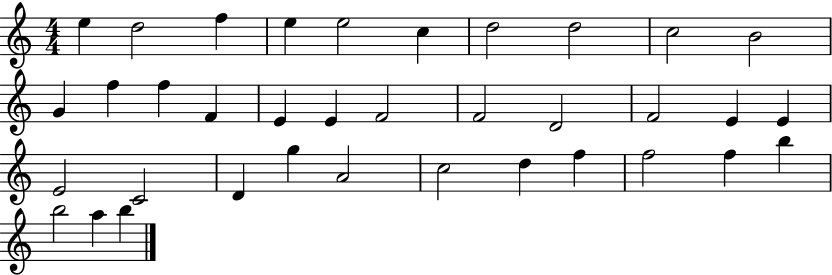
X:1
T:
M:4/4
L:1/8
K:C
e2 d4 f2 | e2 e4 c2 | d4 d4 | c4 B4 |
G2 f2 f2 F2 | E2 E2 F4 | F4 D4 | F4 E2 E2 |
E4 C4 | D2 g2 A4 | c4 d2 f2 | f4 f2 b2 |
b4 a2 b2 |]